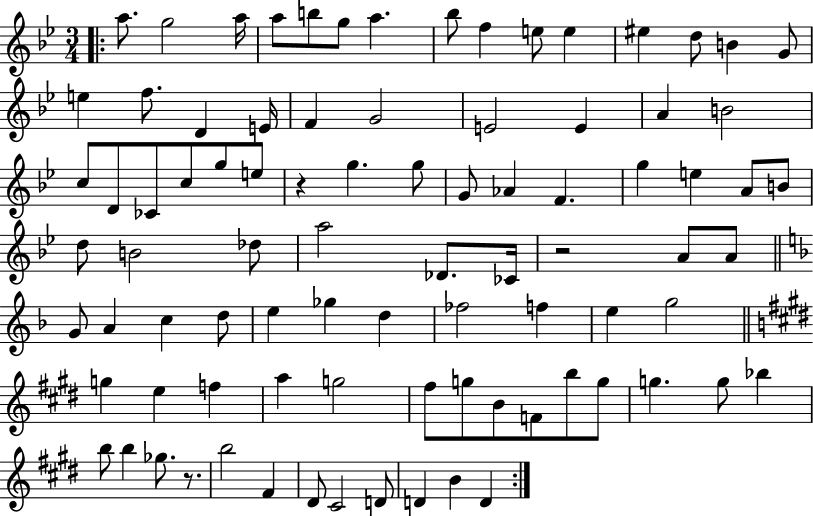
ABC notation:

X:1
T:
M:3/4
L:1/8
K:Bb
|: a3/2 g4 a/2 | a =b g a3 | b f2 =e =e2 | ^e2 d =B2 G |
=e2 f3/2 D2 =E/2 | F2 G4 | =E4 =E2 | A2 =B4 |
c D _C =c g =e | z2 g3 g | G _A2 F3 | g2 =e2 A =B |
d =B4 _d | a4 _D3/2 _C/2 | z4 A A ||
K:Dm
G A2 c2 d | e2 _g2 d2 | _f4 =f2 | e2 g4 ||
K:E
=g2 e2 =f2 | a2 =g4 | f =g B =F b =g | =g3 =g _b2 |
b b2 _g3/2 z3/2 | b4 F2 | D C4 =D | =D2 B2 =D2 :|